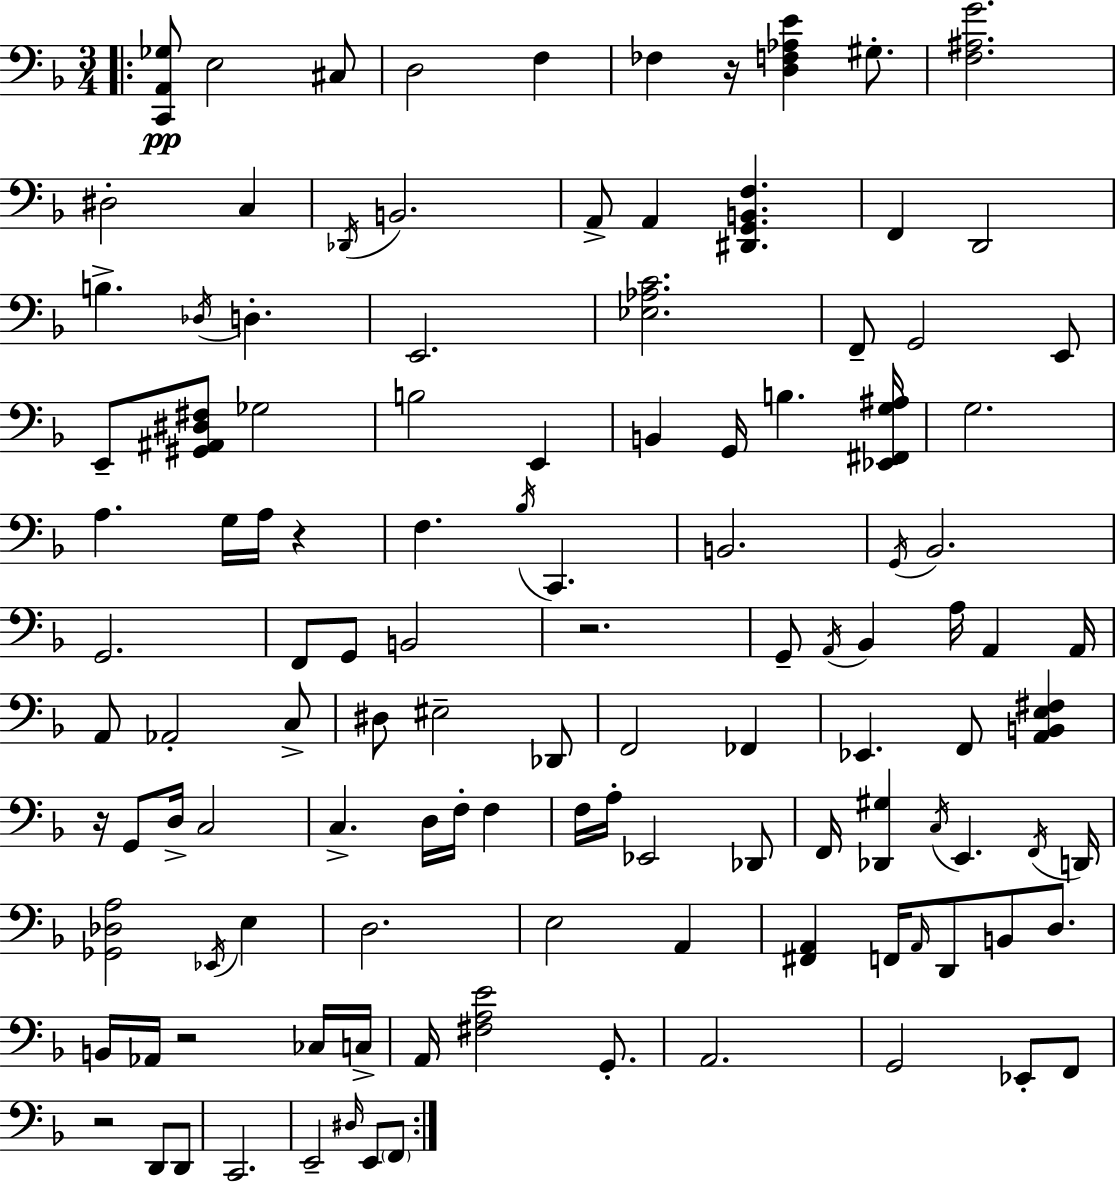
{
  \clef bass
  \numericTimeSignature
  \time 3/4
  \key f \major
  \repeat volta 2 { \bar ".|:" <c, a, ges>8\pp e2 cis8 | d2 f4 | fes4 r16 <d f aes e'>4 gis8.-. | <f ais g'>2. | \break dis2-. c4 | \acciaccatura { des,16 } b,2. | a,8-> a,4 <dis, g, b, f>4. | f,4 d,2 | \break b4.-> \acciaccatura { des16 } d4.-. | e,2. | <ees aes c'>2. | f,8-- g,2 e,8 | \break e,8-- <gis, ais, dis fis>8 ges2 | b2 e,4 | b,4 g,16 b4. <ees, fis, g ais>16 | g2. | \break a4. g16 a16 r4 | f4. \acciaccatura { bes16 } c,4. | b,2. | \acciaccatura { g,16 } bes,2. | \break g,2. | f,8 g,8 b,2 | r2. | g,8-- \acciaccatura { a,16 } bes,4 a16 a,4 a,16 | \break a,8 aes,2-. c8-> | dis8 eis2-- des,8 | f,2 fes,4 | ees,4. f,8 <a, b, e fis>4 | \break r16 g,8 d16-> c2 | c4.-> d16 f16-. f4 | f16 a16-. ees,2 des,8 | f,16 <des, gis>4 \acciaccatura { c16 } e,4. \acciaccatura { f,16 } d,16 | \break <ges, des a>2 \acciaccatura { ees,16 } e4 | d2. | e2 a,4 | <fis, a,>4 f,16 \grace { a,16 } d,8 b,8 d8. | \break b,16 aes,16 r2 ces16 c16-> | a,16 <fis a e'>2 g,8.-. | a,2. | g,2 ees,8-. f,8 | \break r2 d,8 d,8 | c,2. | e,2-- \grace { dis16 } e,8 \parenthesize f,8 | }
}